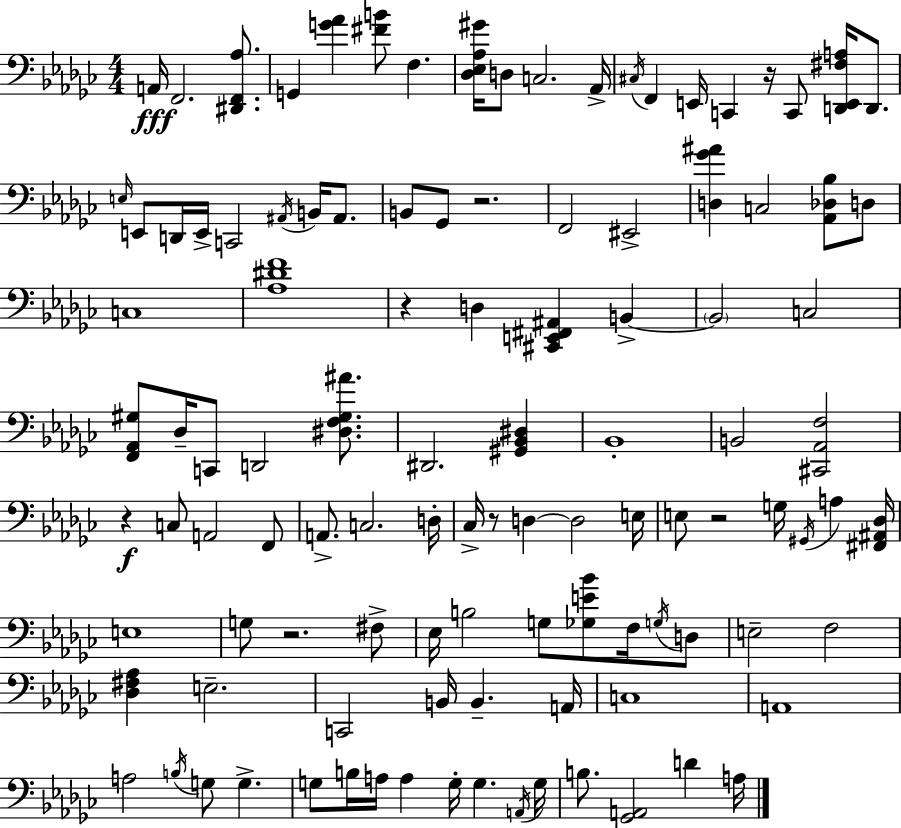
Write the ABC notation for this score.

X:1
T:
M:4/4
L:1/8
K:Ebm clef=bass
!fff!=A,,/2 F,,6 [^D,,F,,_A,]3/2 | =G,,2 [=GA]2 [^F=B] =F,3 | [D,E,A,^G]/2 =D, =C,6 !accent!A,,/2 | {/^C,/2} F,,2 =E,,/2 =C,,2 z/2 =C,, [=D,,=E,,^F,=A,]/2 =D,,3/2 |
{=E,/2} =E,, =D,,/2 !accent!=E,,/2 =C,,4 {/^A,,/2} =B,,/2 ^A,,3/2 | =B,, G,, z6 | F,,4 !accent!^E,,4 | [=D,G^A]2 =C,4 [_A,,_D,B,] =D, |
=C,8 | [A,^DF]8 | z2 =D,2 [^C,,=E,,^F,,^A,,]2 !accent!=B,,2- | =B,,4 =C,4 |
[F,,A,,^G,] !tenuto!D,/2 =C,, =D,,4 [^D,F,^G,^A]3/2 | ^D,,6 [^G,,B,,^D,]2 | .B,,8 | =B,,4 [^C,,A,,F,]4 |
!f!z2 =C, =A,,4 F,, | !accent!=A,,3/2 =C,6 .=D,/2 | !accent!C,/2 z =D,2- =D,4 =E,/2 | =E, z4 =G,/2 {/^G,,/2} =A,2 [^F,,^A,,D,]/2 |
=E,8 | =G, z6 !accent!^F, | E,/2 =B,4 =G, [_G,=E_B] F,/2 {/=G,/2} =D, | !tenuto!=E,4 F,4 |
[D,^F,A,]2 !tenuto!=E,6 | =C,,4 =B,,/2 !tenuto!=B,,3 =A,,/2 | =C,8 | =A,,8 |
=A,4 {/=B,/2} =G, !accent!=G,3 | =G, =B,/2 =A,/2 =A,2 .=G,/2 =G,3 {/=A,,/2} =G,/2 | =B,3/2 [G,,=A,,]4 =D2 =A,/2 |]